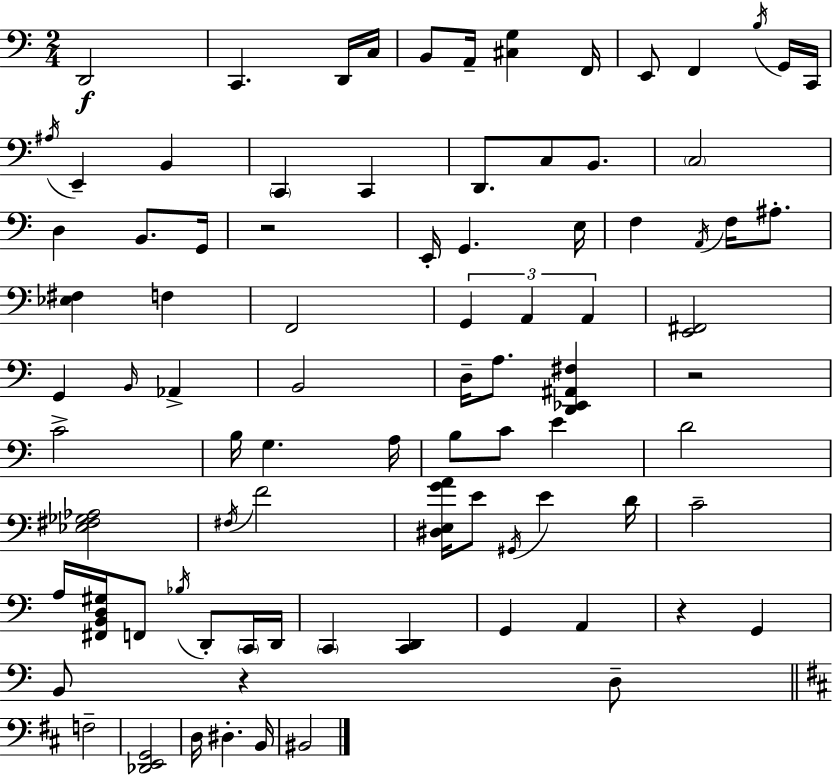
X:1
T:
M:2/4
L:1/8
K:Am clef=bass
!f!D,,4 | C,,3 D,,/2 C,/2 | B,, !tenuto!A,,/2 [^C,G,]2 F,,/2 | E,, F,,2 {/B,/2} G,,/2 C,,/2 |
{/^A,/2} !tenuto!E,,2 B,,2 | C,,2 C,,2 | D,,3/2 C, B,,3/2 | C,4 |
D,2 B,,3/2 G,,/2 | z4 | .E,,/2 G,,3 E,/2 | F,2 {/A,,/2} F,/2 .^A,3/2 |
[_E,^F,]2 =F,2 | F,,4 | (3G,,2 A,,2 A,,2 | [E,,^F,,]4 |
G,,2 {B,,/2} !accent!_A,,2 | B,,4 | !tenuto!D,/2 A,3/2 [D,,_E,,^A,,^F,]2 | z4 |
!accent!C4 | B,/2 G,3 A,/2 | B, C E2 | D4 |
[_E,^F,_G,_A,]4 | {/^F,/2} =F4 | [^D,E,GA]/2 E {/^G,,/2} E2 =D/2 | !tenuto!C4 |
A,/2 [^F,,B,,D,^G,]/2 =F,, {/_B,/2} .D,, C,,/2 D,,/2 | C,,2 [C,,D,,]2 | G,,2 A,,2 | z2 G,,2 |
B,, z2 !tenuto!D, ||
K:D clef=bass
!tenuto!=F,4 | [_D,,E,,G,,]4 | D,/2 .^D,3 B,,/2 | ^B,,4 |]